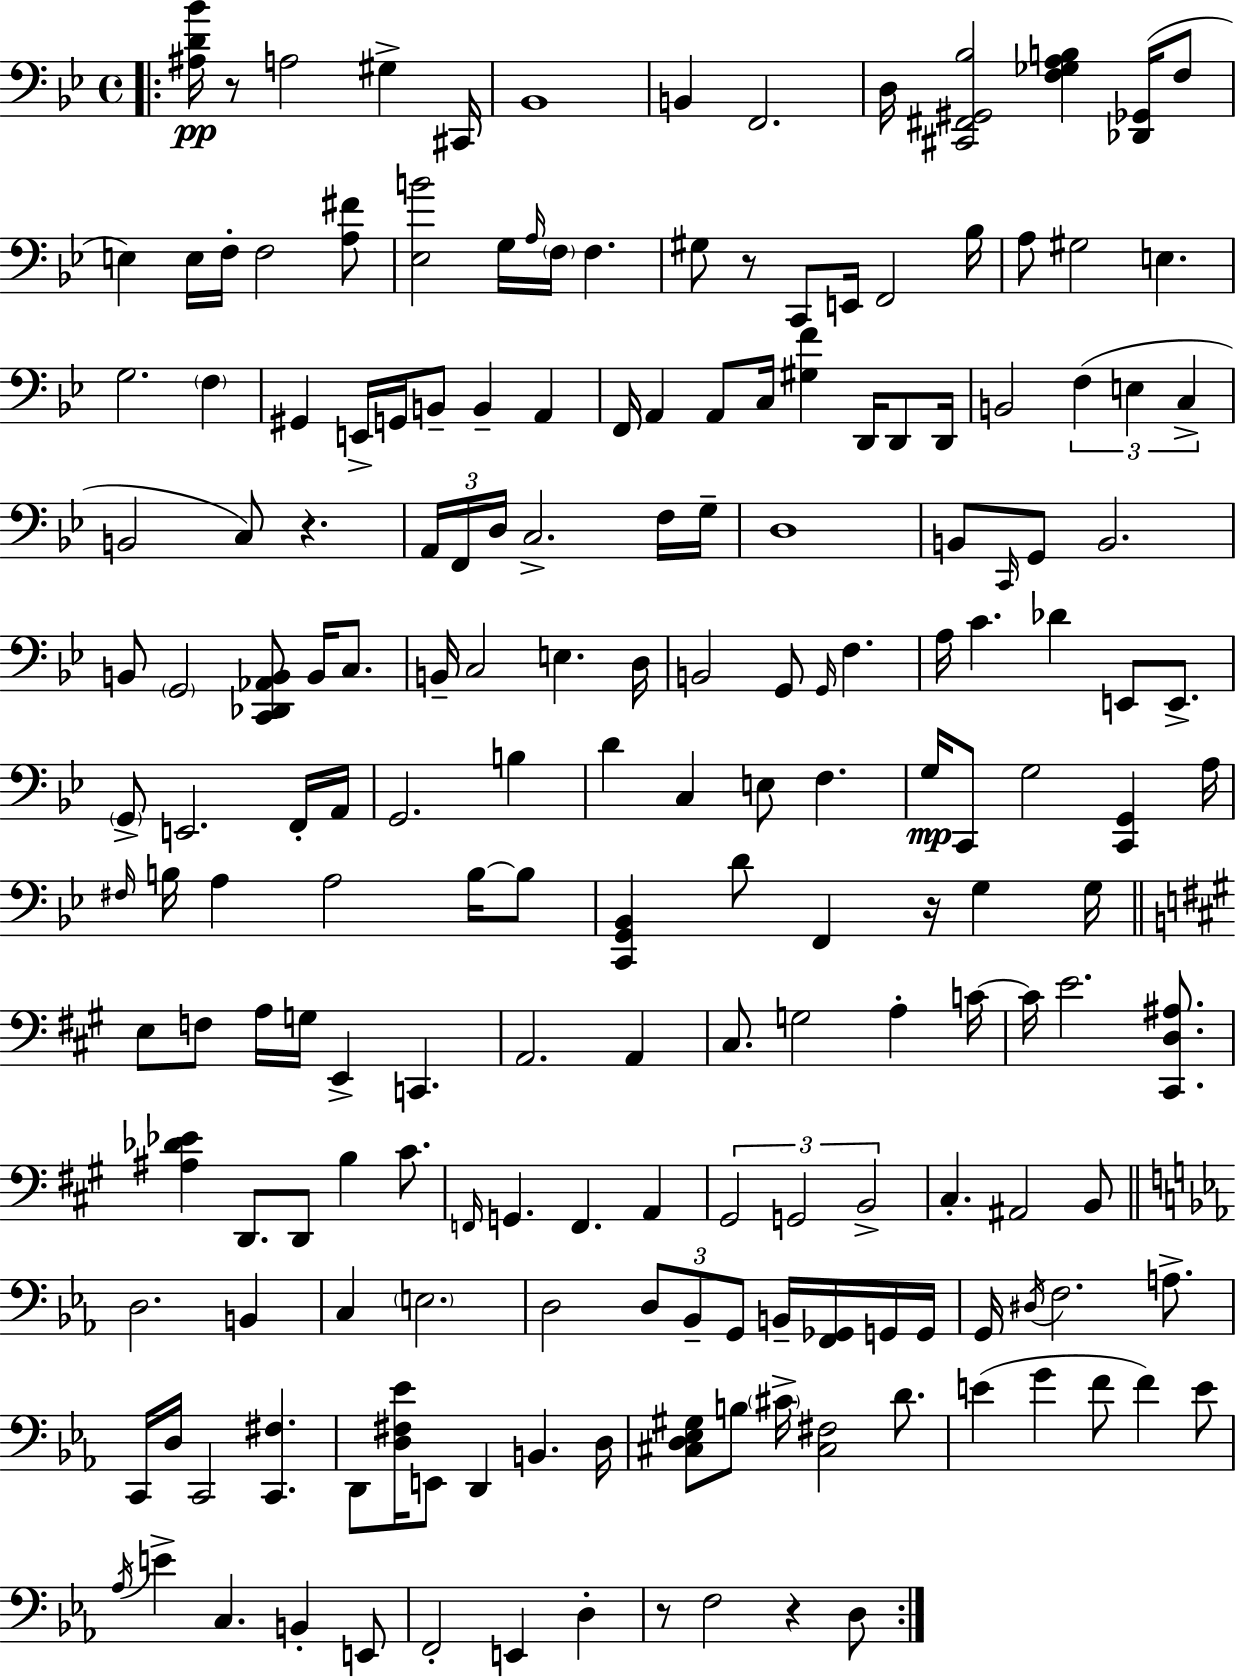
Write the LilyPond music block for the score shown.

{
  \clef bass
  \time 4/4
  \defaultTimeSignature
  \key bes \major
  \repeat volta 2 { \bar ".|:" <ais d' bes'>16\pp r8 a2 gis4-> cis,16 | bes,1 | b,4 f,2. | d16 <cis, fis, gis, bes>2 <f ges a b>4 <des, ges,>16( f8 | \break e4) e16 f16-. f2 <a fis'>8 | <ees b'>2 g16 \grace { a16 } \parenthesize f16 f4. | gis8 r8 c,8 e,16 f,2 bes16 | a8 gis2 e4. | \break g2. \parenthesize f4 | gis,4 e,16-> g,16 b,8-- b,4-- a,4 | f,16 a,4 a,8 c16 <gis f'>4 d,16 d,8 d,16 | b,2 \tuplet 3/2 { f4( e4 c4-> } | \break b,2 c8) r4. | \tuplet 3/2 { a,16 f,16 d16 } c2.-> f16 g16-- | d1 | b,8 \grace { c,16 } g,8 b,2. | \break b,8 \parenthesize g,2 <c, des, aes, b,>8 b,16 c8. | b,16-- c2 e4. d16 | b,2 g,8 \grace { g,16 } f4. | a16 c'4. des'4 e,8 e,8.-> | \break \parenthesize g,8-> e,2. f,16-. a,16 | g,2. b4 | d'4 c4 e8 f4. | g16\mp c,8 g2 <c, g,>4 a16 | \break \grace { fis16 } b16 a4 a2 b16~ b8 | <c, g, bes,>4 d'8 f,4 r16 g4 g16 | \bar "||" \break \key a \major e8 f8 a16 g16 e,4-> c,4. | a,2. a,4 | cis8. g2 a4-. c'16~ | c'16 e'2. <cis, d ais>8. | \break <ais des' ees'>4 d,8. d,8 b4 cis'8. | \grace { f,16 } g,4. f,4. a,4 | \tuplet 3/2 { gis,2 g,2 b,2-> } | cis4.-. ais,2 b,8 | \break \bar "||" \break \key ees \major d2. b,4 | c4 \parenthesize e2. | d2 \tuplet 3/2 { d8 bes,8-- g,8 } b,16-- <f, ges,>16 g,16 g,16 | g,16 \acciaccatura { dis16 } f2. a8.-> | \break c,16 d16 c,2 <c, fis>4. | d,8 <d fis ees'>16 e,8 d,4 b,4. d16 | <cis d ees gis>8 b8 \parenthesize cis'16-> <cis fis>2 d'8. | e'4( g'4 f'8 f'4) e'8 | \break \acciaccatura { aes16 } e'4-> c4. b,4-. e,8 | f,2-. e,4 d4-. | r8 f2 r4 d8 | }
}